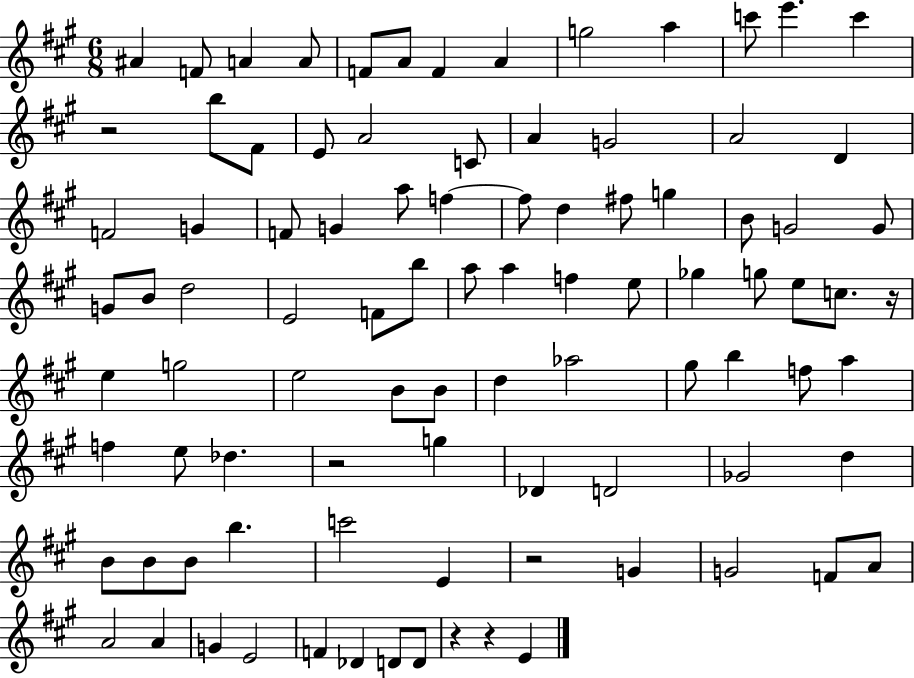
X:1
T:
M:6/8
L:1/8
K:A
^A2 =F =A2 =A | =F A =F2 A2 | =g4 a2 | =c' e'3 =c'2 |
z4 b F | E A4 =C | A2 =G4 | A4 D2 |
=F4 =G2 | =F =G2 a =f2- | =f d2 ^f =g2 | B =G4 =G |
=G B d4 | E4 =F b | a a2 =f2 e | _g2 =g e =c3/2 z/2 |
e2 =g4 | e4 B B | d2 _a4 | g b2 =f a2 |
=f2 e _d3 | z4 =g2 | _D2 =D4 | _G4 d2 |
B B B b3 | =c'4 E2 | z4 =G2 | =G4 =F A |
A4 A2 | =G2 E4 | =F2 _D2 =D =D | z2 z2 E2 |]